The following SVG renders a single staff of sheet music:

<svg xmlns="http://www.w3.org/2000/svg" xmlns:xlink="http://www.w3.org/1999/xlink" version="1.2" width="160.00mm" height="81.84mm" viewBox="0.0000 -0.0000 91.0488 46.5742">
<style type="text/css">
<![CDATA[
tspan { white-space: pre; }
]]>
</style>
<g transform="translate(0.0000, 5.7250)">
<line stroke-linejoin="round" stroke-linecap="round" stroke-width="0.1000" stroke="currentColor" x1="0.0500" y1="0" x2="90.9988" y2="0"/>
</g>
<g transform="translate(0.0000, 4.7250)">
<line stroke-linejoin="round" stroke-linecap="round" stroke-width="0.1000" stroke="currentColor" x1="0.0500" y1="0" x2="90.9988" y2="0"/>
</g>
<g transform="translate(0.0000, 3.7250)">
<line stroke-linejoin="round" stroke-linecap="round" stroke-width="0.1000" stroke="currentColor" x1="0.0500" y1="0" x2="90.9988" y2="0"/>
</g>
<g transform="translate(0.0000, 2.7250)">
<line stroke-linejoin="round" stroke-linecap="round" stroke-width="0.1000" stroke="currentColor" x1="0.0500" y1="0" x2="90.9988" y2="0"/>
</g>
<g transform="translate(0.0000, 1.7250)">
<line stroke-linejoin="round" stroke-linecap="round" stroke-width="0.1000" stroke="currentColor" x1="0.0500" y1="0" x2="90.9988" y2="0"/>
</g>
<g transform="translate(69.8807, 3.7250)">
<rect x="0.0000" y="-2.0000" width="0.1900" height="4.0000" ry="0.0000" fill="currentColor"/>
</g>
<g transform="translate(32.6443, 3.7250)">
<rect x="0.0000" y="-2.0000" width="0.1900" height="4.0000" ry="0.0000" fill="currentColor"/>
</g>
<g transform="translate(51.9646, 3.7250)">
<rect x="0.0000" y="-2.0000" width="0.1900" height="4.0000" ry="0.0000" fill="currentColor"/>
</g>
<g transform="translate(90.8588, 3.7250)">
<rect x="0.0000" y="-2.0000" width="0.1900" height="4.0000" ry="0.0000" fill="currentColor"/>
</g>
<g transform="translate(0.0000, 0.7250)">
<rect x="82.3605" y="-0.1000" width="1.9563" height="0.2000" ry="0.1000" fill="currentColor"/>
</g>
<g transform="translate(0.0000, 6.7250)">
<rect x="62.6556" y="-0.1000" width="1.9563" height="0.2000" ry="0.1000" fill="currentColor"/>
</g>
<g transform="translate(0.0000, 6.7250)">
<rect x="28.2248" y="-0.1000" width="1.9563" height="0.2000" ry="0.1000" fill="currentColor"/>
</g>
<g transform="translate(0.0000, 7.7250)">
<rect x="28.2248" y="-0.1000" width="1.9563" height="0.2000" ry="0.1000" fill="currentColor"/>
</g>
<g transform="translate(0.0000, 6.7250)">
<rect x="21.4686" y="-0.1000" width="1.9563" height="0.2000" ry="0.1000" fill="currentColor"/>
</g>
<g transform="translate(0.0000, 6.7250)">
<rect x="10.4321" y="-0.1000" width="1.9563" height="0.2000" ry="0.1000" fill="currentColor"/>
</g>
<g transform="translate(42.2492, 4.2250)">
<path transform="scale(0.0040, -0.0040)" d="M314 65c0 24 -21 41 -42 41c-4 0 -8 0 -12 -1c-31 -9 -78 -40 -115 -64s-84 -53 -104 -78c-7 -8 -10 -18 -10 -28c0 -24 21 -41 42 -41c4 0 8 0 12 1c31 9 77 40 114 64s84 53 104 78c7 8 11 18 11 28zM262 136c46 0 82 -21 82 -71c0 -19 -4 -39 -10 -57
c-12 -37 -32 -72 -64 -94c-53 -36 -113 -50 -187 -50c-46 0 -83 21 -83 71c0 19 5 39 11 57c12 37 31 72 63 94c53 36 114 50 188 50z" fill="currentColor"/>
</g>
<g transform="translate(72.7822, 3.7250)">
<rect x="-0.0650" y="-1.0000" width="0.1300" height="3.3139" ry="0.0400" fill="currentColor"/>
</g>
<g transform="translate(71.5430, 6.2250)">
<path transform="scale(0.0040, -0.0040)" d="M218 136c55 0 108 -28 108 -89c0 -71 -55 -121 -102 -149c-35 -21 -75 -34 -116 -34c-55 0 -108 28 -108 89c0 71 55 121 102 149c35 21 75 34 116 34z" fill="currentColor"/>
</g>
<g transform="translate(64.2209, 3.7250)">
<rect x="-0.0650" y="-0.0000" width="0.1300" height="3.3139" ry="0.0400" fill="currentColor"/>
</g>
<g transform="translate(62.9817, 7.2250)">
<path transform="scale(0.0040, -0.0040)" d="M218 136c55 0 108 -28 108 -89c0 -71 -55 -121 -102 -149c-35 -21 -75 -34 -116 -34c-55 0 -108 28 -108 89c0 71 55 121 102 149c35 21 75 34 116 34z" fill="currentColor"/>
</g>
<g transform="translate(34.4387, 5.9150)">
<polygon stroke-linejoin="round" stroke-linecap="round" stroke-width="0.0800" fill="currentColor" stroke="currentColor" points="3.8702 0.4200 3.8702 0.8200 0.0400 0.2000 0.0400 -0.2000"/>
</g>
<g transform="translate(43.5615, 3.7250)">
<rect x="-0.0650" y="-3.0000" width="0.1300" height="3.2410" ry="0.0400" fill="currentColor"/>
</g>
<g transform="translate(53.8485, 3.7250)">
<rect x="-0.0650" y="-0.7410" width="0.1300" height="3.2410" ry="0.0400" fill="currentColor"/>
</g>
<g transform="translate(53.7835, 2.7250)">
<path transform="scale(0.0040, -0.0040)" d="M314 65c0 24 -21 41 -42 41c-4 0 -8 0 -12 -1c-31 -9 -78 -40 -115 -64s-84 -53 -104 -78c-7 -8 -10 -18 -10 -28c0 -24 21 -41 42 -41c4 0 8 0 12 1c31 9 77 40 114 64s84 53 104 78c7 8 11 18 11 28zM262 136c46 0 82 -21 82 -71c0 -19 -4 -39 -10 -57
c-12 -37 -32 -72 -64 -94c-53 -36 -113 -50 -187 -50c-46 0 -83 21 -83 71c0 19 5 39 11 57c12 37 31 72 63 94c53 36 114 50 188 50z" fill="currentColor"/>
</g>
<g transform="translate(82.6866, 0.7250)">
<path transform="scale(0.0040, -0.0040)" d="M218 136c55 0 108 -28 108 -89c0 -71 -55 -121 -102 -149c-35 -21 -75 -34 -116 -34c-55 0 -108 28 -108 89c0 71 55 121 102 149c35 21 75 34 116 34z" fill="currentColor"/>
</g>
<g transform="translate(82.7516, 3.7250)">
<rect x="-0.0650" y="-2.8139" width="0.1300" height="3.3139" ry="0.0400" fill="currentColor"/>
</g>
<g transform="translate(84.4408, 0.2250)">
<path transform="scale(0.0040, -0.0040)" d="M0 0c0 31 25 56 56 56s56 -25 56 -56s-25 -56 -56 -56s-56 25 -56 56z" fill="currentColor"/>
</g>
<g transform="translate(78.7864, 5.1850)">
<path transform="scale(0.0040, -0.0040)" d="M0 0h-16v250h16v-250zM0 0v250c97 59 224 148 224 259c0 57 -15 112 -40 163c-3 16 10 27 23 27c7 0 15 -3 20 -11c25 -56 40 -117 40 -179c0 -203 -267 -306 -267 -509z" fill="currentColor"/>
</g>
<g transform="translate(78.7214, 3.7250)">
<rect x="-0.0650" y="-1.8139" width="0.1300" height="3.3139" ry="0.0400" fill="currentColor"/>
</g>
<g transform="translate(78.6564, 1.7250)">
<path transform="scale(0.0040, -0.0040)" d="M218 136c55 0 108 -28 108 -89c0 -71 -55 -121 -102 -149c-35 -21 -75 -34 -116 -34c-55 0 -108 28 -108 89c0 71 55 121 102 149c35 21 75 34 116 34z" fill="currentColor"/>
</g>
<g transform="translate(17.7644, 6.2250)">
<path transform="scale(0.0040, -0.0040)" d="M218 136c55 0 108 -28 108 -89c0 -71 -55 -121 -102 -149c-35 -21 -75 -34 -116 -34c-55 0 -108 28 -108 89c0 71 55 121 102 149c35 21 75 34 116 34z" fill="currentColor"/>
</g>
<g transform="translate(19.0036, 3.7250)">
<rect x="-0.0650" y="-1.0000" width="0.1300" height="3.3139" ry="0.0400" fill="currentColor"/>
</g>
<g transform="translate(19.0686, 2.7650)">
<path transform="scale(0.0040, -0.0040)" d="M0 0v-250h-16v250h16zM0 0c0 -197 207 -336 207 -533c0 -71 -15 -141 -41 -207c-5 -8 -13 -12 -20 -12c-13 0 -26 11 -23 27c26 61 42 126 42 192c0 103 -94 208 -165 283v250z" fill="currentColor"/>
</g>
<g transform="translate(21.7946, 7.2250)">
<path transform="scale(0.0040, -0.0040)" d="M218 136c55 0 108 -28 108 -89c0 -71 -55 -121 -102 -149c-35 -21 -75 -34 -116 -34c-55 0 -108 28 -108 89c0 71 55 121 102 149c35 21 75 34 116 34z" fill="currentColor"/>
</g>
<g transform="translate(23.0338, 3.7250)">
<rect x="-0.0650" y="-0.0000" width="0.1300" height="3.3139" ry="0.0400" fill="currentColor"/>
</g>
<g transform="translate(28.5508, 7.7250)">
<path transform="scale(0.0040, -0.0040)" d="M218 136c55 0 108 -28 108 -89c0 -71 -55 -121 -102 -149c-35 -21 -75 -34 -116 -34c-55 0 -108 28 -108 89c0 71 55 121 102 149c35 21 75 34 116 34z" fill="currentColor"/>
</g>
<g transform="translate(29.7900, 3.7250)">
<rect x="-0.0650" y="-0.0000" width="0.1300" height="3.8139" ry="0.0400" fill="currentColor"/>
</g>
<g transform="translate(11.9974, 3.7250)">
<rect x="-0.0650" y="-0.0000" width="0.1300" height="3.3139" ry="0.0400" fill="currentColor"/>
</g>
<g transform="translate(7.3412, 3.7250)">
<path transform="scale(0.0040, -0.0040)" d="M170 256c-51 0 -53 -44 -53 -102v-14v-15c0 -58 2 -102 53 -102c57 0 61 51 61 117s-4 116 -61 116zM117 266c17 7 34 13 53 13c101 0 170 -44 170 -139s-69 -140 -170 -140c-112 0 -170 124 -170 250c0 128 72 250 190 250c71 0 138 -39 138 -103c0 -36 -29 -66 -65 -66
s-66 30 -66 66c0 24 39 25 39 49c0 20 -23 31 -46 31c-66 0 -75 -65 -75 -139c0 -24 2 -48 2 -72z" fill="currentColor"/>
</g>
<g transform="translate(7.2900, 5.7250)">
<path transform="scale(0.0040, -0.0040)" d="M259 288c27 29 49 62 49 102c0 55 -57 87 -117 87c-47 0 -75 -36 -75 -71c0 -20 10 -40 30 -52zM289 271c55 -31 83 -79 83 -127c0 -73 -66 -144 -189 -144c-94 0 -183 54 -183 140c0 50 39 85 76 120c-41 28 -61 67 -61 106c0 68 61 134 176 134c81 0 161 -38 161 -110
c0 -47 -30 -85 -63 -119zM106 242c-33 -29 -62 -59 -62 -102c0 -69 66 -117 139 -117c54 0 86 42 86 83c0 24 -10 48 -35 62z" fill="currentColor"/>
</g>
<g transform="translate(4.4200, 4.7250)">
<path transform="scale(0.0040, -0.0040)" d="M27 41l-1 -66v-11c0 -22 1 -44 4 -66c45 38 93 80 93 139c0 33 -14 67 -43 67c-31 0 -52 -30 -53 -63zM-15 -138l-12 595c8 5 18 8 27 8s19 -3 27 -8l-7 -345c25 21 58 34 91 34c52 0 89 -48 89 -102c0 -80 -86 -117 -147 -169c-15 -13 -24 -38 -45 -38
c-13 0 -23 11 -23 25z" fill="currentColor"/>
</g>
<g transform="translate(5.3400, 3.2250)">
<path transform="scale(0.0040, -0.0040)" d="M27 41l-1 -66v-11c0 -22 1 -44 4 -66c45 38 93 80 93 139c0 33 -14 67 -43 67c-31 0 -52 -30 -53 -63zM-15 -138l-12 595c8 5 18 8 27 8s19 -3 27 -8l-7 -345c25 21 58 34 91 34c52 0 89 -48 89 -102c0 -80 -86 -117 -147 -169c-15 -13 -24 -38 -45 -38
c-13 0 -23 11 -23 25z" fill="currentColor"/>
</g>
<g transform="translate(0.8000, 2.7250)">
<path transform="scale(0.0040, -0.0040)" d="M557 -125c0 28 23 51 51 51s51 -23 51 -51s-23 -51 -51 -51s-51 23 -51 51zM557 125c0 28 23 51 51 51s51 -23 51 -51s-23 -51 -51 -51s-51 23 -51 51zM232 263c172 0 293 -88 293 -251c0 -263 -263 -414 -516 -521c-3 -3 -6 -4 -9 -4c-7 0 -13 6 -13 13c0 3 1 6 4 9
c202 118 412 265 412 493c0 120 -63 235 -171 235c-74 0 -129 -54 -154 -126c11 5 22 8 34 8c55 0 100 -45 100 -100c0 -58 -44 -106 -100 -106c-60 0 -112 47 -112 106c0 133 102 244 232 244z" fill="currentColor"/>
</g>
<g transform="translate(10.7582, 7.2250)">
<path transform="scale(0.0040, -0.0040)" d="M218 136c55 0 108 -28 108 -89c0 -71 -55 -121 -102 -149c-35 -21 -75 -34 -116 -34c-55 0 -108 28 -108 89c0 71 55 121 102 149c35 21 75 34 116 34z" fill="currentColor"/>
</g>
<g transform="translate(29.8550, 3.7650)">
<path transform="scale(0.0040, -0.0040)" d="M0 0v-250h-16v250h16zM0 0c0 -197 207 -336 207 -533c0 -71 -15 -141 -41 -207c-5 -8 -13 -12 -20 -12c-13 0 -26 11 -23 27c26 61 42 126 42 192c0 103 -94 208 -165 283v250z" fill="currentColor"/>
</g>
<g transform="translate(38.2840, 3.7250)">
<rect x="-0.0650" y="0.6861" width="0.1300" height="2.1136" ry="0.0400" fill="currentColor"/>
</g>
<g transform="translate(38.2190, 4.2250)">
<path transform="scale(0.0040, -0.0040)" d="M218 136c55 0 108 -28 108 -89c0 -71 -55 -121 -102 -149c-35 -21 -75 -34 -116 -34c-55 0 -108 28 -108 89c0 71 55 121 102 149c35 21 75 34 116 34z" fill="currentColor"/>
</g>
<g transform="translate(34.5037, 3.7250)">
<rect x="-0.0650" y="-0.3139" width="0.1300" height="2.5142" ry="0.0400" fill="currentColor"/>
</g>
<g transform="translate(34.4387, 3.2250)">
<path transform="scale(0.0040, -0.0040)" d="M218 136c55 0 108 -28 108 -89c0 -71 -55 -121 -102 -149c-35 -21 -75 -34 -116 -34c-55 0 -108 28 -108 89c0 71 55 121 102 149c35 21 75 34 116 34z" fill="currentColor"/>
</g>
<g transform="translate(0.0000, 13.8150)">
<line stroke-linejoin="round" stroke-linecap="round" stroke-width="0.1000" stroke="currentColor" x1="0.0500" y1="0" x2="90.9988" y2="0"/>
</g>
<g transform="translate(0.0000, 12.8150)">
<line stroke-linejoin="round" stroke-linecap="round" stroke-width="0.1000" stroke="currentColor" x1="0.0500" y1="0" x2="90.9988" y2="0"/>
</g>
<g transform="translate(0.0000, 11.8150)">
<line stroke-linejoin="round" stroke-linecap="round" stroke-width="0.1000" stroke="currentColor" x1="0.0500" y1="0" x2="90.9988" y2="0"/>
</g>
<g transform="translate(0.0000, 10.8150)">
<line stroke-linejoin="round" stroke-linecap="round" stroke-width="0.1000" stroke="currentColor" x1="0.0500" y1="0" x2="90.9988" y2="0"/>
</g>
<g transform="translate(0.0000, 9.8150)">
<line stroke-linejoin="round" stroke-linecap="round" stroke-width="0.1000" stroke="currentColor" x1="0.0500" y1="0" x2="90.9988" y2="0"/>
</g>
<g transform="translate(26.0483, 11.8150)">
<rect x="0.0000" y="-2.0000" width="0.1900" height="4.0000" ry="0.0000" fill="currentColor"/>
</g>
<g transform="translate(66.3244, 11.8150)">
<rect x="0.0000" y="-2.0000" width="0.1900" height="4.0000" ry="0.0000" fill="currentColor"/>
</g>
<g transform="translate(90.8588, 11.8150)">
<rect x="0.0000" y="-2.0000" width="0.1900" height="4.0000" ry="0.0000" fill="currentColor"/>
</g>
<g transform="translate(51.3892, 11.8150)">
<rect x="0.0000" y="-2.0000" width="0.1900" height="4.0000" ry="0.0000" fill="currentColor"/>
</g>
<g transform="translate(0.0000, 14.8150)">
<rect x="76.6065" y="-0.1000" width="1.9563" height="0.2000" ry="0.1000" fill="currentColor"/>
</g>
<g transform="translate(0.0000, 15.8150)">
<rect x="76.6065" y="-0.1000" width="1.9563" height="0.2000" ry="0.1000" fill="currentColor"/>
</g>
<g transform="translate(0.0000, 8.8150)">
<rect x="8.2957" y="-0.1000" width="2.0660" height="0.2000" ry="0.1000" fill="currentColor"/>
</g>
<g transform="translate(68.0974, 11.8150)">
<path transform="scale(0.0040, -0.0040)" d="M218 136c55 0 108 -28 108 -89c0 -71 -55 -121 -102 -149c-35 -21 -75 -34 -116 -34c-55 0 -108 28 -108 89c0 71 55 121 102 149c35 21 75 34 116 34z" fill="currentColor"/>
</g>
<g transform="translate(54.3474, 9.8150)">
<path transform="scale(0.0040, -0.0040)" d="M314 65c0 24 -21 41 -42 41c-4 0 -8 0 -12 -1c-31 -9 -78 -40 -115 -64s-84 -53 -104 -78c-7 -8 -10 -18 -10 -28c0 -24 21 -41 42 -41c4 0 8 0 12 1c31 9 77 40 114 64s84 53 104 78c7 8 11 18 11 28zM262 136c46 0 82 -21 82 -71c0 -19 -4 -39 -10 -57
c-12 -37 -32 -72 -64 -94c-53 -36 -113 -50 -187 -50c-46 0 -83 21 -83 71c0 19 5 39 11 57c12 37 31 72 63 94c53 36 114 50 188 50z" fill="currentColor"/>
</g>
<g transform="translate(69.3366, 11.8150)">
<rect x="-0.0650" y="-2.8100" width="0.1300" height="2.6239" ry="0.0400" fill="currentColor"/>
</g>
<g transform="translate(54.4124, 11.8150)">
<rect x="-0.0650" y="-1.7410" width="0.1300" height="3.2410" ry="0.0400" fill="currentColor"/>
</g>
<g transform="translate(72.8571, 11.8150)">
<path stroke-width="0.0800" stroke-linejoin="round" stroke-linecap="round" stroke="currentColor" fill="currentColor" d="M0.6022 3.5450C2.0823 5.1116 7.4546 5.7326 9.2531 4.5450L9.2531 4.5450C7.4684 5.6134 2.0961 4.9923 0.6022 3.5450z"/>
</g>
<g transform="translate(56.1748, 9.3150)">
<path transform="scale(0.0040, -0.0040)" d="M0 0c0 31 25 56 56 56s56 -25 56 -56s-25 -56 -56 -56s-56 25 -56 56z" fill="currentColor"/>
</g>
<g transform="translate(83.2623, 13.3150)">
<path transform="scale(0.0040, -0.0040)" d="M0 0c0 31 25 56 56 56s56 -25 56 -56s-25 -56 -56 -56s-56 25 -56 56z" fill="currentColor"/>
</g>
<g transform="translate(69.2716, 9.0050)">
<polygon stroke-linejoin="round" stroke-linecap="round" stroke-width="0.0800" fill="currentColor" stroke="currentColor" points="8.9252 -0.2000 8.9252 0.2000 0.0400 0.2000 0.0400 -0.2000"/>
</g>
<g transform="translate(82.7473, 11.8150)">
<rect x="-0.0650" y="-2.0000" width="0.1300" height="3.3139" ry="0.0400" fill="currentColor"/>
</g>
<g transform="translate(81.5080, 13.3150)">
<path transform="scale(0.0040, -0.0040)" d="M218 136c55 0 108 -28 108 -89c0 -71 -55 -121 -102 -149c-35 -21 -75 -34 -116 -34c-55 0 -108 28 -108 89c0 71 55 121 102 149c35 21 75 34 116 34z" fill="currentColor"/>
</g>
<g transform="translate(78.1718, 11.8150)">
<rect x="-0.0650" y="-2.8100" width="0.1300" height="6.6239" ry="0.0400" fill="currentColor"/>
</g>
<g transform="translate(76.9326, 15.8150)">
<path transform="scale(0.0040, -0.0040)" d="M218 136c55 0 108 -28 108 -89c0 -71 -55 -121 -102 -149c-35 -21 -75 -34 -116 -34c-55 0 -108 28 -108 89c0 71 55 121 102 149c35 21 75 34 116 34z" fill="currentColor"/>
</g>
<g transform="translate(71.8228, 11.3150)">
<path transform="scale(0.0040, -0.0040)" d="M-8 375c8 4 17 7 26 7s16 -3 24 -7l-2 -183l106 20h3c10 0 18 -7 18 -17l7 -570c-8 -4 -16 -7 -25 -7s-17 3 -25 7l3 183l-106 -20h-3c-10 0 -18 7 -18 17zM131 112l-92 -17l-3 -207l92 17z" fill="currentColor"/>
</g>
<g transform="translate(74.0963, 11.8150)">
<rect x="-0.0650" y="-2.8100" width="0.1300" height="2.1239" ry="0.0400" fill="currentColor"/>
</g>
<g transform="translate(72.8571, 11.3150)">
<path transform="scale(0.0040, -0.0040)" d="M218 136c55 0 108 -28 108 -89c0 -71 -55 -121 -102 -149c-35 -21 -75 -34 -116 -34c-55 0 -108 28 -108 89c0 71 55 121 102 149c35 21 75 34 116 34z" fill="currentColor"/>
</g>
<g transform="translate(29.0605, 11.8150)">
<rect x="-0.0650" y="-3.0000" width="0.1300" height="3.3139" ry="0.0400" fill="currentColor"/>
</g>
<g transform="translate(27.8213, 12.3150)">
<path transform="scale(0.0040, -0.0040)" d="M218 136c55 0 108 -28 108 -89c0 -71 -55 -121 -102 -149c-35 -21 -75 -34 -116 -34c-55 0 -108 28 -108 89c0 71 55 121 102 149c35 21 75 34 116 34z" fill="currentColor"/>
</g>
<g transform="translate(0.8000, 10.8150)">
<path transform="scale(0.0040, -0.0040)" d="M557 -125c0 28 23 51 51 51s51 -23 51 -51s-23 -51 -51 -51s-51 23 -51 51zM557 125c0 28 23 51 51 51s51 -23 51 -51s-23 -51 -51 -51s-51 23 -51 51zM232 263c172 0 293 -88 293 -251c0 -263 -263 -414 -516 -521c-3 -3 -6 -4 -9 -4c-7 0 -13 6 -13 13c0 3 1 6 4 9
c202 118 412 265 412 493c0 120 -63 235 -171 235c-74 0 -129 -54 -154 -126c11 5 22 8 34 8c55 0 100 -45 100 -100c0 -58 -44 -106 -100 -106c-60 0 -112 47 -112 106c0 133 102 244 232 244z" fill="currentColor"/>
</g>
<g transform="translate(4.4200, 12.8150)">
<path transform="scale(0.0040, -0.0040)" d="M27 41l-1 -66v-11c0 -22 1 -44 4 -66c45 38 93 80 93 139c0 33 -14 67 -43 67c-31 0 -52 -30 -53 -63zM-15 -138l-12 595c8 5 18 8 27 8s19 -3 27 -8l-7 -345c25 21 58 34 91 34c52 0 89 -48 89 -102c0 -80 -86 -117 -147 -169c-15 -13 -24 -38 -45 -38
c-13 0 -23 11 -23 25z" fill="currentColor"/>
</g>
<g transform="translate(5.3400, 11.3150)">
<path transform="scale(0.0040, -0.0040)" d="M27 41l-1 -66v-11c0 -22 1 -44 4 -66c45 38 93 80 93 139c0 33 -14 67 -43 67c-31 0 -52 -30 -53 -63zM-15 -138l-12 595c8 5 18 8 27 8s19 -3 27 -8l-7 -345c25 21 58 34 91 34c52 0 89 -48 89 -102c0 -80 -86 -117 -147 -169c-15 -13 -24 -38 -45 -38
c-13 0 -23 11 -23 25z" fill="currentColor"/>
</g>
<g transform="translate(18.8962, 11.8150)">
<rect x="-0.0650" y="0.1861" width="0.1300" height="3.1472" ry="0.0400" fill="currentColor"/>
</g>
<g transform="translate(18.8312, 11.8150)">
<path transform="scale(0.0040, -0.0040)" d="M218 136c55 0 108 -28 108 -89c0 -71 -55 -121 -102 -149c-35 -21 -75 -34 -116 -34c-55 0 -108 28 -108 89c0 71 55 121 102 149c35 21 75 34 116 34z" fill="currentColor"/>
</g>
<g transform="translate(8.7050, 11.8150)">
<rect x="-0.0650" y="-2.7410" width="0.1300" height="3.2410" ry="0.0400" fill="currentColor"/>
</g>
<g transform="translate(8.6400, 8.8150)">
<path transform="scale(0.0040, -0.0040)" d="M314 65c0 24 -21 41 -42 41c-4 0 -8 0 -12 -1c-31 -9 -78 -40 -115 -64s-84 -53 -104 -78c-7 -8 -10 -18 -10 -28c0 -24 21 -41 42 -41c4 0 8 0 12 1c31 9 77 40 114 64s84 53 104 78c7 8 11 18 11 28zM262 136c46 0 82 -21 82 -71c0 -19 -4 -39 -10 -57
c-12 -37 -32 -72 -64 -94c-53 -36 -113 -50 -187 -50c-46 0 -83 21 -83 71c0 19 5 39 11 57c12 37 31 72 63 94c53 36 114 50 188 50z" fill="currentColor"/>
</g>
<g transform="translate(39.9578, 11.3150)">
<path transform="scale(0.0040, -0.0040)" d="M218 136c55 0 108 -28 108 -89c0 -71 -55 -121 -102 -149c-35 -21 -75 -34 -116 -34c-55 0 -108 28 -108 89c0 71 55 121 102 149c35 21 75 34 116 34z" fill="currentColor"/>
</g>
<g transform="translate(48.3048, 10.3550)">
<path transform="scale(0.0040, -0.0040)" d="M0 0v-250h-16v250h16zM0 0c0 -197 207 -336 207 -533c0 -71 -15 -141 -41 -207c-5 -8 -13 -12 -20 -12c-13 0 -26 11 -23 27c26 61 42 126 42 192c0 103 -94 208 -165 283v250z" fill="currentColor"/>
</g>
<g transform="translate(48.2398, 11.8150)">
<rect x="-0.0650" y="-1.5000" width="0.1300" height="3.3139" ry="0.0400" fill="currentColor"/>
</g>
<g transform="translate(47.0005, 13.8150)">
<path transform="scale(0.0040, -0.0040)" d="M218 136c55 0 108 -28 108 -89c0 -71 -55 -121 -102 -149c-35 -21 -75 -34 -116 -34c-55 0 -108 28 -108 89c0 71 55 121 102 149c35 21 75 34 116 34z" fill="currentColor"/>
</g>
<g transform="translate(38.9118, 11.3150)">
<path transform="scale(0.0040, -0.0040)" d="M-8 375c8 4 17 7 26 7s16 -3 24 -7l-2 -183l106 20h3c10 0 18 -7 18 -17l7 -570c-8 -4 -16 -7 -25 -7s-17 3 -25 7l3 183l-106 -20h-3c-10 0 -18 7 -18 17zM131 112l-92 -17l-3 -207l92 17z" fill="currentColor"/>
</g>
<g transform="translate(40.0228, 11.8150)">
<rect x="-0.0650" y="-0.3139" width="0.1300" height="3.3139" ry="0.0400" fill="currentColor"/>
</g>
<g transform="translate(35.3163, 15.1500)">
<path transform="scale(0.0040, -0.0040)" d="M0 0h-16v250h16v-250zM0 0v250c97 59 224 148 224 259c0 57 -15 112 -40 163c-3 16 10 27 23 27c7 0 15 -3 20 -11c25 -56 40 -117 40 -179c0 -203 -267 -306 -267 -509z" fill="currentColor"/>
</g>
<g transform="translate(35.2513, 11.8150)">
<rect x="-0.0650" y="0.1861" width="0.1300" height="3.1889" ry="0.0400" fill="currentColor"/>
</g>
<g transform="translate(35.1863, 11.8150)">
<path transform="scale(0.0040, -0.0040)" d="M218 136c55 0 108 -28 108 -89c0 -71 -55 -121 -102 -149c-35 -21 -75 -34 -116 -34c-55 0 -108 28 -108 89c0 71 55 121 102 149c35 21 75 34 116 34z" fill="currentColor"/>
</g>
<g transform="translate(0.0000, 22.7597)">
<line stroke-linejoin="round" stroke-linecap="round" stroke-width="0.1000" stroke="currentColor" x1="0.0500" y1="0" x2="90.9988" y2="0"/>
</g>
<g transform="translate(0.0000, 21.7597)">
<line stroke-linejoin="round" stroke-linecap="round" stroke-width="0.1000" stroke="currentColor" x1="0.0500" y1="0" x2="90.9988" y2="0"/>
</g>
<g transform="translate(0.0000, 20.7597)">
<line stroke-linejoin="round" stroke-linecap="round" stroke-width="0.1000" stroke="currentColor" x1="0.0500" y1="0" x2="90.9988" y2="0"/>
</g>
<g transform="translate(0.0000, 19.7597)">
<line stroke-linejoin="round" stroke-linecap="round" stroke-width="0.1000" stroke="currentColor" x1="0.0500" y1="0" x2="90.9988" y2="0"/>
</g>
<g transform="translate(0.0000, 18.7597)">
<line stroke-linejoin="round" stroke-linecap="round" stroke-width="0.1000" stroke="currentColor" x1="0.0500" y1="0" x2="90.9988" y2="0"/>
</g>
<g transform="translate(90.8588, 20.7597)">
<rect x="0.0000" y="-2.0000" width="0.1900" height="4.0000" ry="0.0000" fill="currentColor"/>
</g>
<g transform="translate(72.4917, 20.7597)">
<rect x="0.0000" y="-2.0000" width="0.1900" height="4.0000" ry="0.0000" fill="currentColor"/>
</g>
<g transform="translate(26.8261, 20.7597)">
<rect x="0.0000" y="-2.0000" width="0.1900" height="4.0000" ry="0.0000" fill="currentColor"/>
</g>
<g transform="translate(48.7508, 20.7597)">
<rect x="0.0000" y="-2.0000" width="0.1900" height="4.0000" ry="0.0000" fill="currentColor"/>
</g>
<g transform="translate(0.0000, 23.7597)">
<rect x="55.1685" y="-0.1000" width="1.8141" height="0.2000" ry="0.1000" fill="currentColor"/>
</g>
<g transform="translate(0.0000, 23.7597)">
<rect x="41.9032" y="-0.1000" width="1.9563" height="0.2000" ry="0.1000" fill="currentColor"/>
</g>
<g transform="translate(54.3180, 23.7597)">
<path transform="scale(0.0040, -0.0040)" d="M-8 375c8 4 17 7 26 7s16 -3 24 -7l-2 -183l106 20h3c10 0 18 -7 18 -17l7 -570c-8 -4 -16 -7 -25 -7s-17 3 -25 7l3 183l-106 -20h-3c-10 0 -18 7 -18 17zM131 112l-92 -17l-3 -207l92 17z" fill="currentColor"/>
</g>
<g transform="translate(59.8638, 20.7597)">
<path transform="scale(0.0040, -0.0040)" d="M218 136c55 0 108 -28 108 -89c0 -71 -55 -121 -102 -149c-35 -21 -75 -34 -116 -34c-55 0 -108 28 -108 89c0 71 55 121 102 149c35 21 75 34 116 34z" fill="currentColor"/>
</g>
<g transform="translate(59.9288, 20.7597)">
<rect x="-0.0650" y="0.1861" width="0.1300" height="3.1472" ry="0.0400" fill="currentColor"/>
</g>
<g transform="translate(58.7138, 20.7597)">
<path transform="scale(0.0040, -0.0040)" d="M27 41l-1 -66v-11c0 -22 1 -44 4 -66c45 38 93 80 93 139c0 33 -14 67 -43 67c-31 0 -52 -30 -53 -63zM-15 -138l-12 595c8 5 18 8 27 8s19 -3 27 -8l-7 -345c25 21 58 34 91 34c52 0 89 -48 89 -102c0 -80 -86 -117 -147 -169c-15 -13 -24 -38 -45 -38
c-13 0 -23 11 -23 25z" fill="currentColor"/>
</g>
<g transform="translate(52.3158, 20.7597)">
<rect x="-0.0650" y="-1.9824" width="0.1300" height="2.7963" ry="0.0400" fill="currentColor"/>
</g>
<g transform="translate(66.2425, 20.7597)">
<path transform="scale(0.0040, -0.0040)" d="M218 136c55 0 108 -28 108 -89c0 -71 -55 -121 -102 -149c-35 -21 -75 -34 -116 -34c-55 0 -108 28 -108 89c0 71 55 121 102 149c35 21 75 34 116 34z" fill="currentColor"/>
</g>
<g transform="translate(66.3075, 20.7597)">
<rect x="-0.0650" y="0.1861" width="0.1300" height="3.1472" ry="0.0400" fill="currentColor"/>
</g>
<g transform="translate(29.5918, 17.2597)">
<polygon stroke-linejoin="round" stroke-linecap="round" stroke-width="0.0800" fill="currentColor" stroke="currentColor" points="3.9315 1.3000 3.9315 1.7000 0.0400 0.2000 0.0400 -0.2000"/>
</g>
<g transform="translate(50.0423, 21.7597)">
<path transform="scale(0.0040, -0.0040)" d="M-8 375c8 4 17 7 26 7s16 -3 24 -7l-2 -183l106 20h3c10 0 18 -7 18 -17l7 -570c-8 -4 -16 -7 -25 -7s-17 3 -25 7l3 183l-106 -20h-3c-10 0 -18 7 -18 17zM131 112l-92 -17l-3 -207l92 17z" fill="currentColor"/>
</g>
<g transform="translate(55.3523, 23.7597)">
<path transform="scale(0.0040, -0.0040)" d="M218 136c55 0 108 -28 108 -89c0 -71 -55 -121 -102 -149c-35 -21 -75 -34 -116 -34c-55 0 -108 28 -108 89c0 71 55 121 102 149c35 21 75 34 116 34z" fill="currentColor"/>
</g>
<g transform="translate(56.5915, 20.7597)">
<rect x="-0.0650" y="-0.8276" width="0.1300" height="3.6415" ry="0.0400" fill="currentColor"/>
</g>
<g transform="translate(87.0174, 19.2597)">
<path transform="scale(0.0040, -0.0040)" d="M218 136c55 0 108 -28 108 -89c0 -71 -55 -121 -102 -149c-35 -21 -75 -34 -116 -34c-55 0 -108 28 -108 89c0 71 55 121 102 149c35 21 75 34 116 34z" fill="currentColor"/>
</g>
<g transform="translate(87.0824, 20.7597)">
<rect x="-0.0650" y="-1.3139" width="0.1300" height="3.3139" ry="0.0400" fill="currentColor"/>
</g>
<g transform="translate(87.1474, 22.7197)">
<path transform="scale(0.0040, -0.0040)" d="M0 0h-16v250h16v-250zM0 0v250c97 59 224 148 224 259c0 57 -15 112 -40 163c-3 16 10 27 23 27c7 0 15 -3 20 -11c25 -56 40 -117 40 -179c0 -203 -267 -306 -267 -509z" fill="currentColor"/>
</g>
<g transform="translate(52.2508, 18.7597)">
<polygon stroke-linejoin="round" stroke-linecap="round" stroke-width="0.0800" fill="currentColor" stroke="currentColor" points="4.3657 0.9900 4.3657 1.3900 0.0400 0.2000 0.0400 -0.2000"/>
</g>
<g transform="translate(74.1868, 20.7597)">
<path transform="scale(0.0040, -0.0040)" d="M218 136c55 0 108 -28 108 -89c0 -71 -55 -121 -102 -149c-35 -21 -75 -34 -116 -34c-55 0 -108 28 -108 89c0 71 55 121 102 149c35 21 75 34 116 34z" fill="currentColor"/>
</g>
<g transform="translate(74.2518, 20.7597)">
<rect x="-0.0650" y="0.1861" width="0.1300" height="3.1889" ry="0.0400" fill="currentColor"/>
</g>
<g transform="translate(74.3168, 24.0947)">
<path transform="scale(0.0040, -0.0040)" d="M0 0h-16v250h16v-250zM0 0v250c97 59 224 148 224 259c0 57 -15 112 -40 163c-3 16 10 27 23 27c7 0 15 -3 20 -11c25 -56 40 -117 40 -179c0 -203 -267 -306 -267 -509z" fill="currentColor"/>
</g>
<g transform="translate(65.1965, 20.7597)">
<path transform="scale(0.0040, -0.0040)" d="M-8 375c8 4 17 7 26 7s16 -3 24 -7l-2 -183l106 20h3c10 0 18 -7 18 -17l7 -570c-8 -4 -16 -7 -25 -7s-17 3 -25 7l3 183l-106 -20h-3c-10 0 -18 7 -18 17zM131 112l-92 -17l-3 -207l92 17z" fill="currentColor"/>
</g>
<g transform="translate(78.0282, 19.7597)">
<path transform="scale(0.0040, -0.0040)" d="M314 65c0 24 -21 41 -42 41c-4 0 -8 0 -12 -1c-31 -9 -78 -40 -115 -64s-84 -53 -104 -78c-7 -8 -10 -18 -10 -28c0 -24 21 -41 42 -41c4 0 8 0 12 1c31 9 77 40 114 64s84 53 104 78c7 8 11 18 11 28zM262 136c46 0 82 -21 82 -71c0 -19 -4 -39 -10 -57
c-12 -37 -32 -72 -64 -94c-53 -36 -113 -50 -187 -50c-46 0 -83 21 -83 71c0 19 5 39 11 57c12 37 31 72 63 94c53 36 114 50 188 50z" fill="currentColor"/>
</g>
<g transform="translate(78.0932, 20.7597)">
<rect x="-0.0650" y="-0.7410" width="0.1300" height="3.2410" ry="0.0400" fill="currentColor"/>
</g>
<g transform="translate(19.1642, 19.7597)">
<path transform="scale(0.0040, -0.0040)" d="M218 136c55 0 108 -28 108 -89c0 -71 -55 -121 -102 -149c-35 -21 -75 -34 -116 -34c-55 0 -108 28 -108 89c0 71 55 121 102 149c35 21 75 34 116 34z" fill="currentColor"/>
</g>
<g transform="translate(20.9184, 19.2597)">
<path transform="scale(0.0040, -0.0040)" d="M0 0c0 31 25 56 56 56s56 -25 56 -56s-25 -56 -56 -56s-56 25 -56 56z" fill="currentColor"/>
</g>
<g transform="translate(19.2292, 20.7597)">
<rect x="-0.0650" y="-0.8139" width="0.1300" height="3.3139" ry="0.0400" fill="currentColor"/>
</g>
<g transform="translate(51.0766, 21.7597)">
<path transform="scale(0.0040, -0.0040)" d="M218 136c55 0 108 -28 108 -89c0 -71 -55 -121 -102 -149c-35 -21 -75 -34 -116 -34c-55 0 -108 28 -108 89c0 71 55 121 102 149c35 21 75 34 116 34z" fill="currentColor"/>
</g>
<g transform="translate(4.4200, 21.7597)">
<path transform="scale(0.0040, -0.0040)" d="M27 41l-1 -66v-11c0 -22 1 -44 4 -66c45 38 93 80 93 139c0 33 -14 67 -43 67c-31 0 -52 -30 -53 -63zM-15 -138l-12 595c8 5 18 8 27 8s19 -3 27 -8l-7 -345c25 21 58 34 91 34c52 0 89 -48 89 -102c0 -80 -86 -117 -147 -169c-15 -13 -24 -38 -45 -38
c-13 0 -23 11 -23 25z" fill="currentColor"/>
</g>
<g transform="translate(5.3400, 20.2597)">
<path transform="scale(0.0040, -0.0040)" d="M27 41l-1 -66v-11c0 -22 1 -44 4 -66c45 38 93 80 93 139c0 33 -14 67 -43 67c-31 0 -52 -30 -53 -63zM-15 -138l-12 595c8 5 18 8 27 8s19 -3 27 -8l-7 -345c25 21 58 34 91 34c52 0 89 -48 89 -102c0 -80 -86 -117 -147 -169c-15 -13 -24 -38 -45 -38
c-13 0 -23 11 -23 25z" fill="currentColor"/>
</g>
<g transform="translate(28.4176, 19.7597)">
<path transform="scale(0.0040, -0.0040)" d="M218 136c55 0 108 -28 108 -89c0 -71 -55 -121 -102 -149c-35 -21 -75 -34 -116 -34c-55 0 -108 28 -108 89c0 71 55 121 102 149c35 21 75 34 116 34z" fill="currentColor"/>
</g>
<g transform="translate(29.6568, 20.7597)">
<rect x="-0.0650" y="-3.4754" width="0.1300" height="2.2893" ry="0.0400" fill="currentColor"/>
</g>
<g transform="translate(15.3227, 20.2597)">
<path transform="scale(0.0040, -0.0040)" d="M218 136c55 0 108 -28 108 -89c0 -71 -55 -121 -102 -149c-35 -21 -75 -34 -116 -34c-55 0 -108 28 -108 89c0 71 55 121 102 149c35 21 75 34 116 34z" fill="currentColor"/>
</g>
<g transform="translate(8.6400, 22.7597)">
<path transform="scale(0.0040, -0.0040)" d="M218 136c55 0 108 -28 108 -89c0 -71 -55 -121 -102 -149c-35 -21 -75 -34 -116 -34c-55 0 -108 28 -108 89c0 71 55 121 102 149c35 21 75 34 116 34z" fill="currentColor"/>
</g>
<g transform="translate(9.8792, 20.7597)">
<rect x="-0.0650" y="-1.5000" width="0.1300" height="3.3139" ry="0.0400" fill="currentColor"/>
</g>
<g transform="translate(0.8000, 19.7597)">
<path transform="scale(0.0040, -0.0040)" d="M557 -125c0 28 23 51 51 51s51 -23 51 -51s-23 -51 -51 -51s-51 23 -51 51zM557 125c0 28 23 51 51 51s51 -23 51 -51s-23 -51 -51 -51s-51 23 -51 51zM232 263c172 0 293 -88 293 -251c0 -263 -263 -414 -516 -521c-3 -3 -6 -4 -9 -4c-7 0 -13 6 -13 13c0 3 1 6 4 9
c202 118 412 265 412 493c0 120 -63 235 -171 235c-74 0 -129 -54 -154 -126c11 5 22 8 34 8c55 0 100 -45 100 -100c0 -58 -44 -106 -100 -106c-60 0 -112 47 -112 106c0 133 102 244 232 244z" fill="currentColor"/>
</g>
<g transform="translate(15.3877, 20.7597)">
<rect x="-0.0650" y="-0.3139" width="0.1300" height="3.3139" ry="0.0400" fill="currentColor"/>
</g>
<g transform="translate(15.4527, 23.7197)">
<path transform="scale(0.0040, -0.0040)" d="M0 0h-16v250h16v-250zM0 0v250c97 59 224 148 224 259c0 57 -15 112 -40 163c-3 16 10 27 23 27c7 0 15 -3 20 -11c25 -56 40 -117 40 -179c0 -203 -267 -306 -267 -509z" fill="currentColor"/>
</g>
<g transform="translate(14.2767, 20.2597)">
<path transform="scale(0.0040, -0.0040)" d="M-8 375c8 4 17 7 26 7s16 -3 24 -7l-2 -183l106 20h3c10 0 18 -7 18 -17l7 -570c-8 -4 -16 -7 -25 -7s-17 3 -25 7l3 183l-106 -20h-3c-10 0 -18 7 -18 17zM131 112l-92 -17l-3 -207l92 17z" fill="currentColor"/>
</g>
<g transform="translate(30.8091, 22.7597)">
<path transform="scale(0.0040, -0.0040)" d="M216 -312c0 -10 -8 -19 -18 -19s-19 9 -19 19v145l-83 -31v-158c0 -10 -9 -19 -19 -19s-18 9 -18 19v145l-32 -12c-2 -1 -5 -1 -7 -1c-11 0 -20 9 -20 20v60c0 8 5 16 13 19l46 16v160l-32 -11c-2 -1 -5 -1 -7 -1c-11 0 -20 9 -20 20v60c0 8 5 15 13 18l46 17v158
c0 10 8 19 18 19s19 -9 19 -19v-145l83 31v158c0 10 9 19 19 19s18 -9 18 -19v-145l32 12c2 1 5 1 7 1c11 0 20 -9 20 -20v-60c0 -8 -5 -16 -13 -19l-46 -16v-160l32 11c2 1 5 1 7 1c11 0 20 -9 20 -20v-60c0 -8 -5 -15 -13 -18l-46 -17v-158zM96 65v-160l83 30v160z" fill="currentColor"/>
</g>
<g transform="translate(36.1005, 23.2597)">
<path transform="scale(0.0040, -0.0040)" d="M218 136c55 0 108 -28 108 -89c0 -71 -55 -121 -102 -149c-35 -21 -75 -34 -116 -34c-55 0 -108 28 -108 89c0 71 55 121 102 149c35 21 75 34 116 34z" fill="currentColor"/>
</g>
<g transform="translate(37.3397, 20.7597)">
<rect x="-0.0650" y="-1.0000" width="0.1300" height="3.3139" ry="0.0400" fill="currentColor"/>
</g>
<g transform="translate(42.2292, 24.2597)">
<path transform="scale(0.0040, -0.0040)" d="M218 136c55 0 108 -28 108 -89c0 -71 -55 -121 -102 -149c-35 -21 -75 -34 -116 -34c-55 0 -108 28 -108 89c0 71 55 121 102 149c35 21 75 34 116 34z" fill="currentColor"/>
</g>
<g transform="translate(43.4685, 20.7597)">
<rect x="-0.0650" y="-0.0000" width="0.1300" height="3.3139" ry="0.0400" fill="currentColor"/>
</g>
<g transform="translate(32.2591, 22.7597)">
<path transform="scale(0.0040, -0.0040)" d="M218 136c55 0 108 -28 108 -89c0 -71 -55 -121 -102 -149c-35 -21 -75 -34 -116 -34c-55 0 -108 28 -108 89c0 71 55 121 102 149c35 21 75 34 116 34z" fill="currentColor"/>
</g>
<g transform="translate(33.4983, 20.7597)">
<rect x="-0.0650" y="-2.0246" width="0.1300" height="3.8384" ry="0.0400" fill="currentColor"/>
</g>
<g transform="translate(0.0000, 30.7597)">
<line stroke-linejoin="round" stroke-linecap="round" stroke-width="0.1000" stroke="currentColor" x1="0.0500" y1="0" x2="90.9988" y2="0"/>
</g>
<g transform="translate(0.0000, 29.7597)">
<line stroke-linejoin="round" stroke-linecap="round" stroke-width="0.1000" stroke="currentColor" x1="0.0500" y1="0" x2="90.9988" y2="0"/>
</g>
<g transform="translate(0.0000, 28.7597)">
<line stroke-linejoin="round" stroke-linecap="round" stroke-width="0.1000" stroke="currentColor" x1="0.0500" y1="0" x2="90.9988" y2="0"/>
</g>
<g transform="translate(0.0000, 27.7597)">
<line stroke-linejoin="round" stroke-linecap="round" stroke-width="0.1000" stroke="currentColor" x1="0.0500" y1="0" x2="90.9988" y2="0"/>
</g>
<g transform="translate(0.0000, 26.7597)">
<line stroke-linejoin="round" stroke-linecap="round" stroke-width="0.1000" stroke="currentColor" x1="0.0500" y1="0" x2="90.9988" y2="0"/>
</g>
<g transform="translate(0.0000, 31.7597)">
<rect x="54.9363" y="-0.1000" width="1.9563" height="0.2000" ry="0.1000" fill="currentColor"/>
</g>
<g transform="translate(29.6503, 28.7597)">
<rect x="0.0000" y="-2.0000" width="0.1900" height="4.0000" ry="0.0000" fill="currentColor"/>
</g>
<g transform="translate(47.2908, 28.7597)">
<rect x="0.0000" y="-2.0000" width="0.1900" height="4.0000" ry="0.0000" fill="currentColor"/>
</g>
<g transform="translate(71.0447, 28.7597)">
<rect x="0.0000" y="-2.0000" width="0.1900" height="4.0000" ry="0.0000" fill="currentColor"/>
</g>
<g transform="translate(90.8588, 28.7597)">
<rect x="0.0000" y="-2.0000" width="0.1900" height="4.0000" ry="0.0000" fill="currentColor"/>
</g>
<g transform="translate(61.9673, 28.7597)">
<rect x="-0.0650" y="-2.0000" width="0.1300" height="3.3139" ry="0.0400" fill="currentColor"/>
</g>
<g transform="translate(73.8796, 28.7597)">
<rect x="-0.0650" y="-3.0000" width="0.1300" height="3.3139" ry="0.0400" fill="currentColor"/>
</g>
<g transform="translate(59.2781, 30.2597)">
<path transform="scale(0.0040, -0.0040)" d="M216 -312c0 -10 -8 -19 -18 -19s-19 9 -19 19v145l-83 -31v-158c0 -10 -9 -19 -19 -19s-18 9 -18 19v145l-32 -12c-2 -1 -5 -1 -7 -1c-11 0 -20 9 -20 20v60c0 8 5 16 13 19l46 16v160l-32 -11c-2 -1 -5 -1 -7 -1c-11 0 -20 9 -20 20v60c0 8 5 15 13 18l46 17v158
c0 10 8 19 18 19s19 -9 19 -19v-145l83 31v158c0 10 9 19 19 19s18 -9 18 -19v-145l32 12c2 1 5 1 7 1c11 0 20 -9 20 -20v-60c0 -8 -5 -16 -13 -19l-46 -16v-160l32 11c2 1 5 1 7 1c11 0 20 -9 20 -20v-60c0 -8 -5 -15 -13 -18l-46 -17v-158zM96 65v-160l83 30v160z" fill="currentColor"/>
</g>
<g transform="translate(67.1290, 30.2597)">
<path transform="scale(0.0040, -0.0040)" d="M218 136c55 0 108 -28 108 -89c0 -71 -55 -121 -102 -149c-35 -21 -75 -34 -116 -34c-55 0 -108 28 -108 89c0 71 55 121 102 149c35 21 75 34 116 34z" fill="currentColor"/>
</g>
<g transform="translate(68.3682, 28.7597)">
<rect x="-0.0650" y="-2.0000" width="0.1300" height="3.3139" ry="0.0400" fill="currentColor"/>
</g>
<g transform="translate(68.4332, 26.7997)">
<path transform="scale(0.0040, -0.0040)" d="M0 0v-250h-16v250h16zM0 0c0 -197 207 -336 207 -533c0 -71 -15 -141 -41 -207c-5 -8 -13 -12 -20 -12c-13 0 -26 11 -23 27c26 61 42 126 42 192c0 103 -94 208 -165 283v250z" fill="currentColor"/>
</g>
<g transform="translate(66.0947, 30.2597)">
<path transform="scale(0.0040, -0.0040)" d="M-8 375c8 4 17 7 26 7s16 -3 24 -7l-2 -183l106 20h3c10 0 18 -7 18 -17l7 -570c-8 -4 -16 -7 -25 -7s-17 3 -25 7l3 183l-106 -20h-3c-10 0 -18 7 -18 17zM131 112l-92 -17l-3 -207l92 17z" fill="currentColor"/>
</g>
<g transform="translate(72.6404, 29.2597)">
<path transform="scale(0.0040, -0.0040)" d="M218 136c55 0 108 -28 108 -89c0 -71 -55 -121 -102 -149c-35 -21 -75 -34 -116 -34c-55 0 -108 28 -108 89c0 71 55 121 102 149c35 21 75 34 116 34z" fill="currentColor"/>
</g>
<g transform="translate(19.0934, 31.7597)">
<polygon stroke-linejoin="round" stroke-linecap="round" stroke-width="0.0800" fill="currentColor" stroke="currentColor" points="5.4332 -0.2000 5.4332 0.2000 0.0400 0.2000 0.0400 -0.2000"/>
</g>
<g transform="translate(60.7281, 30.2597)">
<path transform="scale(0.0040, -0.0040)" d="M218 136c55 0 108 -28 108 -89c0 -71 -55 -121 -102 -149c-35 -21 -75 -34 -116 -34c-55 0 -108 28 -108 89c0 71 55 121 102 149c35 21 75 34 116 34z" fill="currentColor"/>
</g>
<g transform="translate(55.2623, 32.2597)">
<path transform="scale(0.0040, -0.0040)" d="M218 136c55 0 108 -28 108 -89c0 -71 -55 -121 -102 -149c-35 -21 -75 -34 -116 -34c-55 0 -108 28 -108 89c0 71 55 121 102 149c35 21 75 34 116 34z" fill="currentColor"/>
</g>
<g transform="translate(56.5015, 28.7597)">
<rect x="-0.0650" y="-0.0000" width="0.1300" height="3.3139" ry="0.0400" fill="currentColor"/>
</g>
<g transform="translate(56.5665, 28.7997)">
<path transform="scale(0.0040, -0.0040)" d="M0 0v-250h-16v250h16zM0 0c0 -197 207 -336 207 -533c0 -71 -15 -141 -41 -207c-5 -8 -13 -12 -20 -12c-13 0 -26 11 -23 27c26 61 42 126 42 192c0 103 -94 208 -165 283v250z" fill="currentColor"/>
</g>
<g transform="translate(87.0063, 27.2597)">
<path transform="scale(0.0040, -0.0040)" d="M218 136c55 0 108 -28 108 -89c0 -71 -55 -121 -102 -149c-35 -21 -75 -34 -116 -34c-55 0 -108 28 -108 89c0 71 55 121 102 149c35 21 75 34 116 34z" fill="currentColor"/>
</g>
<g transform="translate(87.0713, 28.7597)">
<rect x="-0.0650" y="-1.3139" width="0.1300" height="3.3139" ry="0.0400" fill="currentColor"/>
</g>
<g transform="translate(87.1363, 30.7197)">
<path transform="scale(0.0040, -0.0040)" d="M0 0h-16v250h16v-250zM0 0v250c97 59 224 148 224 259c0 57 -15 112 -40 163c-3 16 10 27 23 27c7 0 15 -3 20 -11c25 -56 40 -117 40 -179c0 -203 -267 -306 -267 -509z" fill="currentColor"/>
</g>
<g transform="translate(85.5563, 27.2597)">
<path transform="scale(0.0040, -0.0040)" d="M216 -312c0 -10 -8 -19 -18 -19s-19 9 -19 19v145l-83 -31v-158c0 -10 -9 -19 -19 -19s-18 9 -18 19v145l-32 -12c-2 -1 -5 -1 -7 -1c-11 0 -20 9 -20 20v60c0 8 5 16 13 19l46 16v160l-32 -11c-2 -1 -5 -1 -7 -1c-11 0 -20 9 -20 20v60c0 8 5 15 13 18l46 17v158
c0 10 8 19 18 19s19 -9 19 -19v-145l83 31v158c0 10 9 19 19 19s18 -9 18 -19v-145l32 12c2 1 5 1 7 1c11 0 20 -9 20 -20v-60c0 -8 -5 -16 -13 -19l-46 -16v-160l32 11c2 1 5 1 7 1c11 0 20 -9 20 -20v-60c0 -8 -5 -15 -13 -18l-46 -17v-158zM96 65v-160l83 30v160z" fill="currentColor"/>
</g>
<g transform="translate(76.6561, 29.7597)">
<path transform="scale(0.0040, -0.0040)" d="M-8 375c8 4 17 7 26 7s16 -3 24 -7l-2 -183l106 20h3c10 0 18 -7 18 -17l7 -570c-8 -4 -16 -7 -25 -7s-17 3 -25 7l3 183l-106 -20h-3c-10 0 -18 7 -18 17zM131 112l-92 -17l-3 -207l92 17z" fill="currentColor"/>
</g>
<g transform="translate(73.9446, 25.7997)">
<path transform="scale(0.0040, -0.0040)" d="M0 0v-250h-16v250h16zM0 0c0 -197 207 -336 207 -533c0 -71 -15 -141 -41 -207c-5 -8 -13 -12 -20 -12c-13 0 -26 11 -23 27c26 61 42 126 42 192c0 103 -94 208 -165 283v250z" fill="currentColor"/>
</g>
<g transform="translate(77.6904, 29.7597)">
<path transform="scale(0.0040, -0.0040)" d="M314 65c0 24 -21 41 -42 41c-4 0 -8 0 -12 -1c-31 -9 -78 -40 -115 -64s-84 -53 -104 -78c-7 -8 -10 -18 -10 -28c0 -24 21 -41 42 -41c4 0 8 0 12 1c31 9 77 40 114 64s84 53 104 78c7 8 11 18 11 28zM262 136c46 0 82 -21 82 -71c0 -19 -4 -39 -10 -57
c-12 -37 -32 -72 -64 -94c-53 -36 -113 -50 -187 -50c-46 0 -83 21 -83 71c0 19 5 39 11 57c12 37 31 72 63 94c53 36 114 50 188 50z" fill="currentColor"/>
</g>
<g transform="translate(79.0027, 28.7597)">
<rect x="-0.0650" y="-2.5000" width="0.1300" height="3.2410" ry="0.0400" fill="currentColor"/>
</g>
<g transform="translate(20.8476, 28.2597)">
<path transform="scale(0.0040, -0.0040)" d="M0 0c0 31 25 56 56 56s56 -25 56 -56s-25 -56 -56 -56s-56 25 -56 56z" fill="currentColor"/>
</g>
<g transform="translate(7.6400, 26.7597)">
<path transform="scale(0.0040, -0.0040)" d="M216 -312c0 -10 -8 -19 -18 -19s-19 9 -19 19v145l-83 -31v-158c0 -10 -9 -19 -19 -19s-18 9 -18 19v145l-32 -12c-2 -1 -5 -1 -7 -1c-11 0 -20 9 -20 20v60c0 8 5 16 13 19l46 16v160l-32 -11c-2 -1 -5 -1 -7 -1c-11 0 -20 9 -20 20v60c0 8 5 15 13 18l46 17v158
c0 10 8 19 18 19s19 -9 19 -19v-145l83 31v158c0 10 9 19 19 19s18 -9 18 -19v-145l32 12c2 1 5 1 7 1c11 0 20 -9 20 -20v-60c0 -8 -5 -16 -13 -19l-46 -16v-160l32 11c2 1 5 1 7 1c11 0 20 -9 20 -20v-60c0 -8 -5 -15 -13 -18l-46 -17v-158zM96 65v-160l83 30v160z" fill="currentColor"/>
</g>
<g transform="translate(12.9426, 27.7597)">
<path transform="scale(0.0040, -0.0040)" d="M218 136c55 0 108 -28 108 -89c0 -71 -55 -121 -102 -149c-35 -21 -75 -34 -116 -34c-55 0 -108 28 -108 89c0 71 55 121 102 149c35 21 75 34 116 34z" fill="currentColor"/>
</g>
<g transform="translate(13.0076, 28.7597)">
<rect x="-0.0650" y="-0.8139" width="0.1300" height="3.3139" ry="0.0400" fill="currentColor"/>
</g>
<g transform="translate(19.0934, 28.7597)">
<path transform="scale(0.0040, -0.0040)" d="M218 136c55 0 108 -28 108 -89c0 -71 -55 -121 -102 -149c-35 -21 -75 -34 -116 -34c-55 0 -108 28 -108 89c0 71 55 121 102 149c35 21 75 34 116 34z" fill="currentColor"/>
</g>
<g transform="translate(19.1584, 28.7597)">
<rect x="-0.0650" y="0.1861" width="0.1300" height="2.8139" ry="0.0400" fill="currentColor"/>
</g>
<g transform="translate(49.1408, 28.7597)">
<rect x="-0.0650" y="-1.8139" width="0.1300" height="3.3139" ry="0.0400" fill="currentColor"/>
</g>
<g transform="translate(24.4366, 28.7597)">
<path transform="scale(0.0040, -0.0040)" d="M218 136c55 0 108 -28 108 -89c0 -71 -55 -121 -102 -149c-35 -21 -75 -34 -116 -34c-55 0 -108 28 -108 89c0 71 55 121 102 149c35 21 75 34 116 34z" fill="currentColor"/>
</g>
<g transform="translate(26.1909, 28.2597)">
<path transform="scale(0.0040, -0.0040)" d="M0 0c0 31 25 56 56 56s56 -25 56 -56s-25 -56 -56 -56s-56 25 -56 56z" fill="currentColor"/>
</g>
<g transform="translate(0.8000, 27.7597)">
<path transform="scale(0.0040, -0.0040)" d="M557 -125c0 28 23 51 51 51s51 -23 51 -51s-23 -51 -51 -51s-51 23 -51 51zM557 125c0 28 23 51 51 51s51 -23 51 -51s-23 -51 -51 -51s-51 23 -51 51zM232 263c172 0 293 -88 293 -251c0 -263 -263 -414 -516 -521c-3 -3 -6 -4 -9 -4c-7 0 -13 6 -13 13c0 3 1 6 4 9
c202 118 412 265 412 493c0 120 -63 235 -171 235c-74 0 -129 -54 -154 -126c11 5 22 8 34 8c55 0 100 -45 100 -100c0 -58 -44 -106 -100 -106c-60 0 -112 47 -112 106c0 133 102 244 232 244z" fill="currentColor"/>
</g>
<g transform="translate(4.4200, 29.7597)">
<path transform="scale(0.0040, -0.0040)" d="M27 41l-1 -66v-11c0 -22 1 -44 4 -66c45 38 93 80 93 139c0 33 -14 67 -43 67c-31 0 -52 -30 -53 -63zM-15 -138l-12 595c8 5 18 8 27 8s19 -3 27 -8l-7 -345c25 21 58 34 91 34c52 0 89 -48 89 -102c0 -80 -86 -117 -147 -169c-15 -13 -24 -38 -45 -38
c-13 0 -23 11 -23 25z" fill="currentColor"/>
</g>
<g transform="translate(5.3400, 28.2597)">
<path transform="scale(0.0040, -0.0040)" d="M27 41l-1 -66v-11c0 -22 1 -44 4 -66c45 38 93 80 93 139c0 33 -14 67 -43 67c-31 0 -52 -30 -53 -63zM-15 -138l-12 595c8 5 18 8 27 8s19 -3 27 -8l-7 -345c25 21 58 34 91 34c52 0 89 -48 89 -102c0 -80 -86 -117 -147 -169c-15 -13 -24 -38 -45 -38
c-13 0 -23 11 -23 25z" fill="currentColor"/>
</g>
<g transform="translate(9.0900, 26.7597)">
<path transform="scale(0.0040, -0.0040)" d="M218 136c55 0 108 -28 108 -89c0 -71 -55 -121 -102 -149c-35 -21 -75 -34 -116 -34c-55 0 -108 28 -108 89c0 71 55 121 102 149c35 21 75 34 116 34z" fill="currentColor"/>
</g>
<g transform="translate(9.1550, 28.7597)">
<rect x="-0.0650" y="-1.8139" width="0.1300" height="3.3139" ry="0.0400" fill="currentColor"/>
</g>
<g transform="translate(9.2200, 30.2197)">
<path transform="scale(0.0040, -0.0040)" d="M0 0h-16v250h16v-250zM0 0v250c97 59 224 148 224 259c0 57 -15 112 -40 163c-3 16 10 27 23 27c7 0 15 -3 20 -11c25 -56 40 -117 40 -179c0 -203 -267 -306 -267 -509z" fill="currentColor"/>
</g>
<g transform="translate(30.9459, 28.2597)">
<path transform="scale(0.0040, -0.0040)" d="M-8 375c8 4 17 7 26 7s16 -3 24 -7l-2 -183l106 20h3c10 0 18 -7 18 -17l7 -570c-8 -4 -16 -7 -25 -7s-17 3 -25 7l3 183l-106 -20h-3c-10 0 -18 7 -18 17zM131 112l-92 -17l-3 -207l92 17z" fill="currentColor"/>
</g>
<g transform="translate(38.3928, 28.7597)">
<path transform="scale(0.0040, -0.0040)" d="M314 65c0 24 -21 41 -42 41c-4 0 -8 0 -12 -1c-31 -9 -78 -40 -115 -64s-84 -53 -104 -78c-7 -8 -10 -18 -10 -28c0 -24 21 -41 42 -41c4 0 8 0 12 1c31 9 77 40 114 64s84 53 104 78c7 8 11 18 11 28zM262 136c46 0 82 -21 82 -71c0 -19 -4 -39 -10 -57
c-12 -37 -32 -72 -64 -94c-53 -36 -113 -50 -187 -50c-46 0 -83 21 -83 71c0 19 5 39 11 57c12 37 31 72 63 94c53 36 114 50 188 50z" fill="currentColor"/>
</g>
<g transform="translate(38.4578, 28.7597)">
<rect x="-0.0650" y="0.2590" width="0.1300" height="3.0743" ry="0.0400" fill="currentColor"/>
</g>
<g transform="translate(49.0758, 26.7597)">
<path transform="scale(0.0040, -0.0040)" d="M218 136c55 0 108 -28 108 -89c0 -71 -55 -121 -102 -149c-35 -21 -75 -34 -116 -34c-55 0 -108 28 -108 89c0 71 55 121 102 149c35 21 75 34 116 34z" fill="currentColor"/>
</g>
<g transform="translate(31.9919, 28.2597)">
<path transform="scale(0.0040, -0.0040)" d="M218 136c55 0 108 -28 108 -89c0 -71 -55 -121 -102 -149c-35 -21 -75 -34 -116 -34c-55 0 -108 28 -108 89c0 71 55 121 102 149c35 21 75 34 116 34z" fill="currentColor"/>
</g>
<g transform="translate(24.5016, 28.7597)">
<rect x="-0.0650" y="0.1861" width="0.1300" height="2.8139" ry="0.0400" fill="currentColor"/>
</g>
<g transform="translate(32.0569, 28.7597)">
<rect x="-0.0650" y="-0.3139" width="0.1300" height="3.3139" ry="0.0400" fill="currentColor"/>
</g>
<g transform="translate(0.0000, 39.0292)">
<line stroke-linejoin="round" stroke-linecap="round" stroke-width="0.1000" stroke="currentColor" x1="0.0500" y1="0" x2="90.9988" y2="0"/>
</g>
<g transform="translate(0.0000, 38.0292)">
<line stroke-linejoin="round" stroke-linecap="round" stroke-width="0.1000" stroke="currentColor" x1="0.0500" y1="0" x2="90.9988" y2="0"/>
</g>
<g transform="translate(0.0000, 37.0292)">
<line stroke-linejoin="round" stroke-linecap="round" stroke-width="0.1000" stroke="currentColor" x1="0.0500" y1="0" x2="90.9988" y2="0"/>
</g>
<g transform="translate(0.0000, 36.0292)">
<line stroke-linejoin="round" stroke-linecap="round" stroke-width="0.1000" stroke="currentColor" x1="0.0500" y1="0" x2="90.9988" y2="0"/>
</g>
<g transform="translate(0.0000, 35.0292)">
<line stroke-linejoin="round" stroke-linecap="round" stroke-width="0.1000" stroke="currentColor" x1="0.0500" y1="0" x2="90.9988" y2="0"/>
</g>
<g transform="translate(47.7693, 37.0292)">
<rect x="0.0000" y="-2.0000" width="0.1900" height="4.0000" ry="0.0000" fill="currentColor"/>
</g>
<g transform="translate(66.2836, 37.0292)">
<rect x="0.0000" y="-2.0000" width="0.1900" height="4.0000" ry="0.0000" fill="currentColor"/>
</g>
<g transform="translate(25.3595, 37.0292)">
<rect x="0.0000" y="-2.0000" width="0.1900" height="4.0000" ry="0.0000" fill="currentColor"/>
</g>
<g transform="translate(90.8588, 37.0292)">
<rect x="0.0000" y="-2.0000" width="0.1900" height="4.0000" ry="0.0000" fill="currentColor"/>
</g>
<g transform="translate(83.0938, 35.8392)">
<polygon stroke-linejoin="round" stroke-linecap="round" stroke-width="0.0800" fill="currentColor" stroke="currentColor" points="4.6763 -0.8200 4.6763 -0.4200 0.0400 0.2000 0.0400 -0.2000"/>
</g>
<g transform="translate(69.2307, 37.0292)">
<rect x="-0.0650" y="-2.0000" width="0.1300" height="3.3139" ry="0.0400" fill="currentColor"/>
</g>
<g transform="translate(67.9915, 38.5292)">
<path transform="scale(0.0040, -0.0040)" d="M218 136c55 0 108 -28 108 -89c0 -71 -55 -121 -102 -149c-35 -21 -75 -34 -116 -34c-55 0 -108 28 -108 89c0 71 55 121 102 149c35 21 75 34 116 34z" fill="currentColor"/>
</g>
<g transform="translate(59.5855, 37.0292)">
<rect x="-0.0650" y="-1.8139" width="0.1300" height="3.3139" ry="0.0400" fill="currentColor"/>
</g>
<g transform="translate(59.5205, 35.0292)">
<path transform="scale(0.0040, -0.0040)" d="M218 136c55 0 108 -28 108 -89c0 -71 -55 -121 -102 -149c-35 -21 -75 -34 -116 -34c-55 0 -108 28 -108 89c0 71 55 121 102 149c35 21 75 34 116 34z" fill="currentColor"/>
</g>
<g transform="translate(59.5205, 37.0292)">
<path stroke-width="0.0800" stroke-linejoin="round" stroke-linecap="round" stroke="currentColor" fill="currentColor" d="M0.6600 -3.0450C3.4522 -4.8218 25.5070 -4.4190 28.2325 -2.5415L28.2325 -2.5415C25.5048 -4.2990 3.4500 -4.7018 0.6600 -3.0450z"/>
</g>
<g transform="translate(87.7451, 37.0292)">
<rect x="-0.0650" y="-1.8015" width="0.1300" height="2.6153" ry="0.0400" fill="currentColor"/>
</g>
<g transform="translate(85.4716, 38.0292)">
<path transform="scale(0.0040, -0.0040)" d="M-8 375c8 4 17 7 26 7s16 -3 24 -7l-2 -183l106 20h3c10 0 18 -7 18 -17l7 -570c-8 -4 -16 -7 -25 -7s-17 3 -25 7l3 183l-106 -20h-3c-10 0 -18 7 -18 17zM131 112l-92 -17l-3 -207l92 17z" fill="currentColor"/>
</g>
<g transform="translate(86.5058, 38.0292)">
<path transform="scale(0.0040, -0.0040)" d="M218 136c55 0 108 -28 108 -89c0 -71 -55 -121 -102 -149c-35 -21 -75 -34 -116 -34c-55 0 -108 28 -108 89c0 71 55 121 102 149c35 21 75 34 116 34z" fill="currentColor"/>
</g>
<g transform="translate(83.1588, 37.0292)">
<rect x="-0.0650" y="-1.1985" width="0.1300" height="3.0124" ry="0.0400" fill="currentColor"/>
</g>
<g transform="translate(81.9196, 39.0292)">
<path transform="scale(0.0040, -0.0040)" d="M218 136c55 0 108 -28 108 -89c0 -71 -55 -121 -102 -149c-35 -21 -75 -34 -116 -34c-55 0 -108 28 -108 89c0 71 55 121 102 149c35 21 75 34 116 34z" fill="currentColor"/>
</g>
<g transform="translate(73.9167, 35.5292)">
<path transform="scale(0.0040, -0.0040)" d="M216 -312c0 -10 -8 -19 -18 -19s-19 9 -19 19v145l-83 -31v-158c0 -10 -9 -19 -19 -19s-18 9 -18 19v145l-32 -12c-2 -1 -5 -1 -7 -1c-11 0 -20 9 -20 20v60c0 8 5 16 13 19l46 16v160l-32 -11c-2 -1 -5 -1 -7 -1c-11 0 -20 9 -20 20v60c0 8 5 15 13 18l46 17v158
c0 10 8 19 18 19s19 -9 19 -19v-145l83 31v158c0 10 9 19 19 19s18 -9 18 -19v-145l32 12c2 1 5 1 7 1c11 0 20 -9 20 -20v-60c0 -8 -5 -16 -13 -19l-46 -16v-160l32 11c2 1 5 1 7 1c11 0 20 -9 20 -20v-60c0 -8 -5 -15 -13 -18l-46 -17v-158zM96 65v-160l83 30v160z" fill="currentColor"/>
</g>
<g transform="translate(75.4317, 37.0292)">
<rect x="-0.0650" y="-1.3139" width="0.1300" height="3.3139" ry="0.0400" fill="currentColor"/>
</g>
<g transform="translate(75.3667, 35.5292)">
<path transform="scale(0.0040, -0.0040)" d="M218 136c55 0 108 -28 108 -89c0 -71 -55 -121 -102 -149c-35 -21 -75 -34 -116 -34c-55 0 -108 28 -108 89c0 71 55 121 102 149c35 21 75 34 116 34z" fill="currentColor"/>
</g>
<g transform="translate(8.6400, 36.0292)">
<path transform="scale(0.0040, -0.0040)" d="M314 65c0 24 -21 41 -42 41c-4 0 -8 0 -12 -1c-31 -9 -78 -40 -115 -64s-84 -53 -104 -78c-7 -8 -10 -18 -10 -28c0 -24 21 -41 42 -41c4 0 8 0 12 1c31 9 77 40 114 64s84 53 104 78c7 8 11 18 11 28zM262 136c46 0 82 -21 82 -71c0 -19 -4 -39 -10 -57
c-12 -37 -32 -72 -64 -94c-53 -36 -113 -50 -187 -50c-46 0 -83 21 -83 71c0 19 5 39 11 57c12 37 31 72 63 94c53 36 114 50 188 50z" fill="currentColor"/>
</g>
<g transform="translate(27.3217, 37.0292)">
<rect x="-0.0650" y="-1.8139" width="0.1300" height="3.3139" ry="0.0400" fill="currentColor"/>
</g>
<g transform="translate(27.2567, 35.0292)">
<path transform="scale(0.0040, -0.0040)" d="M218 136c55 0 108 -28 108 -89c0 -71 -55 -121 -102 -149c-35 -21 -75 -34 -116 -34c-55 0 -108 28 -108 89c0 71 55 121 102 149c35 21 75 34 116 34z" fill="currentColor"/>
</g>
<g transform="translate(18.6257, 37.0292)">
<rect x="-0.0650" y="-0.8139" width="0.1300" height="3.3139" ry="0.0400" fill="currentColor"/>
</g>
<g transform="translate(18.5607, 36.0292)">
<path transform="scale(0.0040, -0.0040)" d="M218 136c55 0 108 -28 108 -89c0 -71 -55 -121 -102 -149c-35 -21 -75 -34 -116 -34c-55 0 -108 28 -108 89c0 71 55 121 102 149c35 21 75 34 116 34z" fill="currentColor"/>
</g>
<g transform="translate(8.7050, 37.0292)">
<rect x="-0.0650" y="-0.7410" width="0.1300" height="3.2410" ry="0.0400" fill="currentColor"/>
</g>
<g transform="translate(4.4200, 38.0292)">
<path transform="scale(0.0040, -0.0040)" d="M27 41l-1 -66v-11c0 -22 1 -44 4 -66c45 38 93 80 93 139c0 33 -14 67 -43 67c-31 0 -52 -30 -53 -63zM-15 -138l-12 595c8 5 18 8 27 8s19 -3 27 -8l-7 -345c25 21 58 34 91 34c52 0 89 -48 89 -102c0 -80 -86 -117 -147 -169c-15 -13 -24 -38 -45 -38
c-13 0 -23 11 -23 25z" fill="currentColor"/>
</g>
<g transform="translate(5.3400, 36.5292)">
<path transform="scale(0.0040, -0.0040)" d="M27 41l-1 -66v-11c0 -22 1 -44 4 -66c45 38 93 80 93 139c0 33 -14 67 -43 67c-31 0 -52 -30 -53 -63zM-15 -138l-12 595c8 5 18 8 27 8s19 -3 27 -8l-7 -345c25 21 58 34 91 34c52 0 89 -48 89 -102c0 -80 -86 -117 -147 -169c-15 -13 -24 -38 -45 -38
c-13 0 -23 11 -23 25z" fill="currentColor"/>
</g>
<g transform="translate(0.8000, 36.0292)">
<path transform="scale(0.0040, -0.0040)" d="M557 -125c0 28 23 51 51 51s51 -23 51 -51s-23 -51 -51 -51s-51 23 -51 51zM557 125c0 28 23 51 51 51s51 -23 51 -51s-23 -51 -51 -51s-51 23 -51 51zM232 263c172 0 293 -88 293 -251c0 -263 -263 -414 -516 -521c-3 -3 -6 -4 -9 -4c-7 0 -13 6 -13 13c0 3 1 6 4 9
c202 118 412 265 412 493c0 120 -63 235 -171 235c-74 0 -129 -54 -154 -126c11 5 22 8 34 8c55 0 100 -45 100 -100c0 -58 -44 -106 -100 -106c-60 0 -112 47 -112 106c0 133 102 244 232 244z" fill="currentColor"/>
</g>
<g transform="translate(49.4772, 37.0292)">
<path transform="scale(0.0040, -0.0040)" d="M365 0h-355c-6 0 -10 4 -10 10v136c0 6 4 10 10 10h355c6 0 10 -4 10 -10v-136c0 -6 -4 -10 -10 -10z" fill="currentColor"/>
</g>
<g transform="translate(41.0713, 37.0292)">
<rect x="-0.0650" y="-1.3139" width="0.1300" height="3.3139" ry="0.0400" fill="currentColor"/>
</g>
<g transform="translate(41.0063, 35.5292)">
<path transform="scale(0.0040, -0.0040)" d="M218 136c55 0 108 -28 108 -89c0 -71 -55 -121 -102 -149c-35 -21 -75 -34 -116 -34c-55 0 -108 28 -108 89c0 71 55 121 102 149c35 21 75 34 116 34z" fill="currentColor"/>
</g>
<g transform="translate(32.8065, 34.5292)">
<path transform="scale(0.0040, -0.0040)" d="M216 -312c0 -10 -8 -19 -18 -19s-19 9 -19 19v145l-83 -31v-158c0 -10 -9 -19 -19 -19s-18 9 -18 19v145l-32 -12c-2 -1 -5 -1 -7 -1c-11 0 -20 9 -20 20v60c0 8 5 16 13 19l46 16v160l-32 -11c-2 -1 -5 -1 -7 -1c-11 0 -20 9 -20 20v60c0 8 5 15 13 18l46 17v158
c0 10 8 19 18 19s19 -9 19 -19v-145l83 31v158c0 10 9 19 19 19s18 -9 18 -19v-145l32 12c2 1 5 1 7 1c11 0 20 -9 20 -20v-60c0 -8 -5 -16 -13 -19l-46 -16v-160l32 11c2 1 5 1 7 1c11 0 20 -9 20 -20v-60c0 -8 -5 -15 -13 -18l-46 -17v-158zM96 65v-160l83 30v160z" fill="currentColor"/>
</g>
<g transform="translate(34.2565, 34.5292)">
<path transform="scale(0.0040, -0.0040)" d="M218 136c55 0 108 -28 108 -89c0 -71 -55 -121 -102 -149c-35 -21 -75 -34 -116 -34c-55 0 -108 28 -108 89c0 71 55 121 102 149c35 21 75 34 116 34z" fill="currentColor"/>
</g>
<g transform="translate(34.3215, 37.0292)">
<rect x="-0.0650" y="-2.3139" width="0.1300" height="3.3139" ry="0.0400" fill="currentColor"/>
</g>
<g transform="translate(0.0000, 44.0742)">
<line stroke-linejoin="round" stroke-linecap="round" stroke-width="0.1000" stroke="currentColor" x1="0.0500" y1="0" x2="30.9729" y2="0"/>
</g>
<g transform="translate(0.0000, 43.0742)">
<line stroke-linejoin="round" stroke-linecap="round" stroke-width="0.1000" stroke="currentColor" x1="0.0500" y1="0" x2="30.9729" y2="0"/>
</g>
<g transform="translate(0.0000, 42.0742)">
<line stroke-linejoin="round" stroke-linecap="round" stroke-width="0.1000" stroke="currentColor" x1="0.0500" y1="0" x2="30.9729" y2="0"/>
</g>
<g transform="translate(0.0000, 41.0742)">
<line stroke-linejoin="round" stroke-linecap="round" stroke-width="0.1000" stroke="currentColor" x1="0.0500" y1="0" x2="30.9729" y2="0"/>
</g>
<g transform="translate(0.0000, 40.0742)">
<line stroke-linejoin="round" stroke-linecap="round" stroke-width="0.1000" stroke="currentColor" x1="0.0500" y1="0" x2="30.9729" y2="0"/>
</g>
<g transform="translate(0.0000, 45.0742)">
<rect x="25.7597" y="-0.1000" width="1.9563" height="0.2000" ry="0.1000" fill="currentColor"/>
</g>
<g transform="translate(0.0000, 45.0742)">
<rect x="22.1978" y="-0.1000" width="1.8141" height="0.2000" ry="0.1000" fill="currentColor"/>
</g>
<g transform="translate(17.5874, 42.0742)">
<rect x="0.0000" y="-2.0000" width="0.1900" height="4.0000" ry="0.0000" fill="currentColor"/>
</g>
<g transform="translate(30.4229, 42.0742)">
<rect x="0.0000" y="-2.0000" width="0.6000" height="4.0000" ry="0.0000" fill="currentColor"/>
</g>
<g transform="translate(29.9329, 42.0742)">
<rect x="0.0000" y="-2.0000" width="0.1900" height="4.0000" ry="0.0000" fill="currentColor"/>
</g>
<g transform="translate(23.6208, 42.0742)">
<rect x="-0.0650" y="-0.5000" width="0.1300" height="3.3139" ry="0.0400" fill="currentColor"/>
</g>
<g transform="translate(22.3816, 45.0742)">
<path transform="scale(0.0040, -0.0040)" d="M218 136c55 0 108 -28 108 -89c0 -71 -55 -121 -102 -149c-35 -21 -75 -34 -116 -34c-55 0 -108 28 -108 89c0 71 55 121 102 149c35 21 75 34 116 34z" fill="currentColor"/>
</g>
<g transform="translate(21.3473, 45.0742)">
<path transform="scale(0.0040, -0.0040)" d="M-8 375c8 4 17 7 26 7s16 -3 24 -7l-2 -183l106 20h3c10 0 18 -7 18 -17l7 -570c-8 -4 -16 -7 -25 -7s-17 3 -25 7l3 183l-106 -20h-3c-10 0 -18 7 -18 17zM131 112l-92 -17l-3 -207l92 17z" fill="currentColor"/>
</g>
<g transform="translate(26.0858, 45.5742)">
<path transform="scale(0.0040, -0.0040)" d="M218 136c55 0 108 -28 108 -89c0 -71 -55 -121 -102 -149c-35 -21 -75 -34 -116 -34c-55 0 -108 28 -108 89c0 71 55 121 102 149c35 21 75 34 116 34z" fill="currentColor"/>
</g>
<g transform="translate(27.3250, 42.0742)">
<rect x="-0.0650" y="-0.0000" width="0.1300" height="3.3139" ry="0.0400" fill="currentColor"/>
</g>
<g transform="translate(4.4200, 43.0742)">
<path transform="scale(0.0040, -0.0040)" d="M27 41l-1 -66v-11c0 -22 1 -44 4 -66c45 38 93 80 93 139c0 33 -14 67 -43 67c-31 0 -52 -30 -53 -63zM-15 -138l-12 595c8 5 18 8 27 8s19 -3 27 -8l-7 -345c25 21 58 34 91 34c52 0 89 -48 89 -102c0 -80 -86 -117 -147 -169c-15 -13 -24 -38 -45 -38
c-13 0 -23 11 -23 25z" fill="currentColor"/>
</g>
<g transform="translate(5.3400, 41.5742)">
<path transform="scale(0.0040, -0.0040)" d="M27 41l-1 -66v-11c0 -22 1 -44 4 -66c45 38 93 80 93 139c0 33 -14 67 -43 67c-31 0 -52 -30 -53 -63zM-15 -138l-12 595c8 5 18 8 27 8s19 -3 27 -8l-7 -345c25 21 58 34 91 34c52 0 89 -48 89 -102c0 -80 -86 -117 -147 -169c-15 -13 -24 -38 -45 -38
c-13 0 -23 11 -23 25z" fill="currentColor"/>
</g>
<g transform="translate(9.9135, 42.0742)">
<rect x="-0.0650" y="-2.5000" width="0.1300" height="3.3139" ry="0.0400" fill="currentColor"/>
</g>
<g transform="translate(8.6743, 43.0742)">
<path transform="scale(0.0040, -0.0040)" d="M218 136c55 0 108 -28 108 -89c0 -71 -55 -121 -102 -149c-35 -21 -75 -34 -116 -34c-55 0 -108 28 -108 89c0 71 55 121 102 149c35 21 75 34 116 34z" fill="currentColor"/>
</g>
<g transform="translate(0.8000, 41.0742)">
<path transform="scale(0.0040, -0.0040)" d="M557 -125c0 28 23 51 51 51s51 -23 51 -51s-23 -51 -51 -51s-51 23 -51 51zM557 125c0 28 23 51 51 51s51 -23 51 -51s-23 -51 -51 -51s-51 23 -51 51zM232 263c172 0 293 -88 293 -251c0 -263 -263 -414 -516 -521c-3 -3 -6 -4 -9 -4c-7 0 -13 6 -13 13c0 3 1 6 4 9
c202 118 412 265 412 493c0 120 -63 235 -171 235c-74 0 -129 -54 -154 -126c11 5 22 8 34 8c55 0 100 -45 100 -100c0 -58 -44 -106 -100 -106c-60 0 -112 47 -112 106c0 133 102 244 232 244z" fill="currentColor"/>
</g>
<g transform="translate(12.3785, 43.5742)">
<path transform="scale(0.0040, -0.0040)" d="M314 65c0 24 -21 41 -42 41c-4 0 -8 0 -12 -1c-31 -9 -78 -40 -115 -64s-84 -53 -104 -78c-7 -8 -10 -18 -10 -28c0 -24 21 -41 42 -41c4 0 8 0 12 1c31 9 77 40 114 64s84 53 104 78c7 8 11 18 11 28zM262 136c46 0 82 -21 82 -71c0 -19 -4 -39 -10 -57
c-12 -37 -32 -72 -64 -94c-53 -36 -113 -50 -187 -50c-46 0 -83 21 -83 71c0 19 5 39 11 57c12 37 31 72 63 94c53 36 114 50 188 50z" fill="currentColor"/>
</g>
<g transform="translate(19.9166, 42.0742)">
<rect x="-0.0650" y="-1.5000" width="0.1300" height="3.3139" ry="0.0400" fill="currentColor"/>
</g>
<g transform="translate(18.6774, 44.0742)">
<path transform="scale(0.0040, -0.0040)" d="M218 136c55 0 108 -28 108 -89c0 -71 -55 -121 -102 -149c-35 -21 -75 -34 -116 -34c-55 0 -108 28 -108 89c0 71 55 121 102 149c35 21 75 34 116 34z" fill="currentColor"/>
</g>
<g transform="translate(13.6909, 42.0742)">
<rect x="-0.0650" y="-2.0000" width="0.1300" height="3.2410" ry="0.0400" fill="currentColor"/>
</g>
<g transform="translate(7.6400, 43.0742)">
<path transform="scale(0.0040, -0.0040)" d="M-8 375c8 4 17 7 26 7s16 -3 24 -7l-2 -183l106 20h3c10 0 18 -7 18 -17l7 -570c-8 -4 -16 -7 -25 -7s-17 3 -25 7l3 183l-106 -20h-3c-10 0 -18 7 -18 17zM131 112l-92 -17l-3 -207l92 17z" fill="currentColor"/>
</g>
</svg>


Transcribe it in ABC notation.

X:1
T:
M:6/8
L:1/8
K:Bb clef=bass
D,,2 F,, D,,2 C,, | E, C, C,4 | F,4 D,,2 | F,,2 A, C3 |
C4 D,2 | C,2 D, =E,2 G,, | A,6 | D, (=E, C,, A,,3) |
G,,2 =E, F,3 | F, ^G,, F,,2 D,,2 | =B,, =E,, _D,2 =D,2 | D, F,4 G, |
^A, F,2 D,3/2 D,3/2 | =E,2 D,4 | A,2 D,, ^A,,2 =A,, | C, =B,,4 ^G, |
F,4 F,2 | A,2 ^B,2 G,2 | z4 (A,2 | A,,2 ^G,2 =G,, =B,,) |
=B,,2 A,,4 | G,,2 =E,,2 D,,2 |]